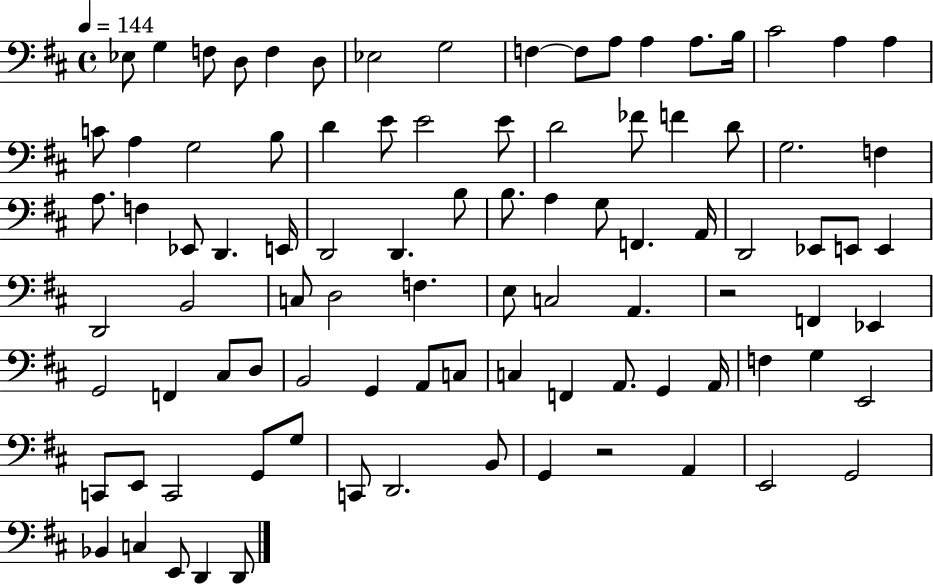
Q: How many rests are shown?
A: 2